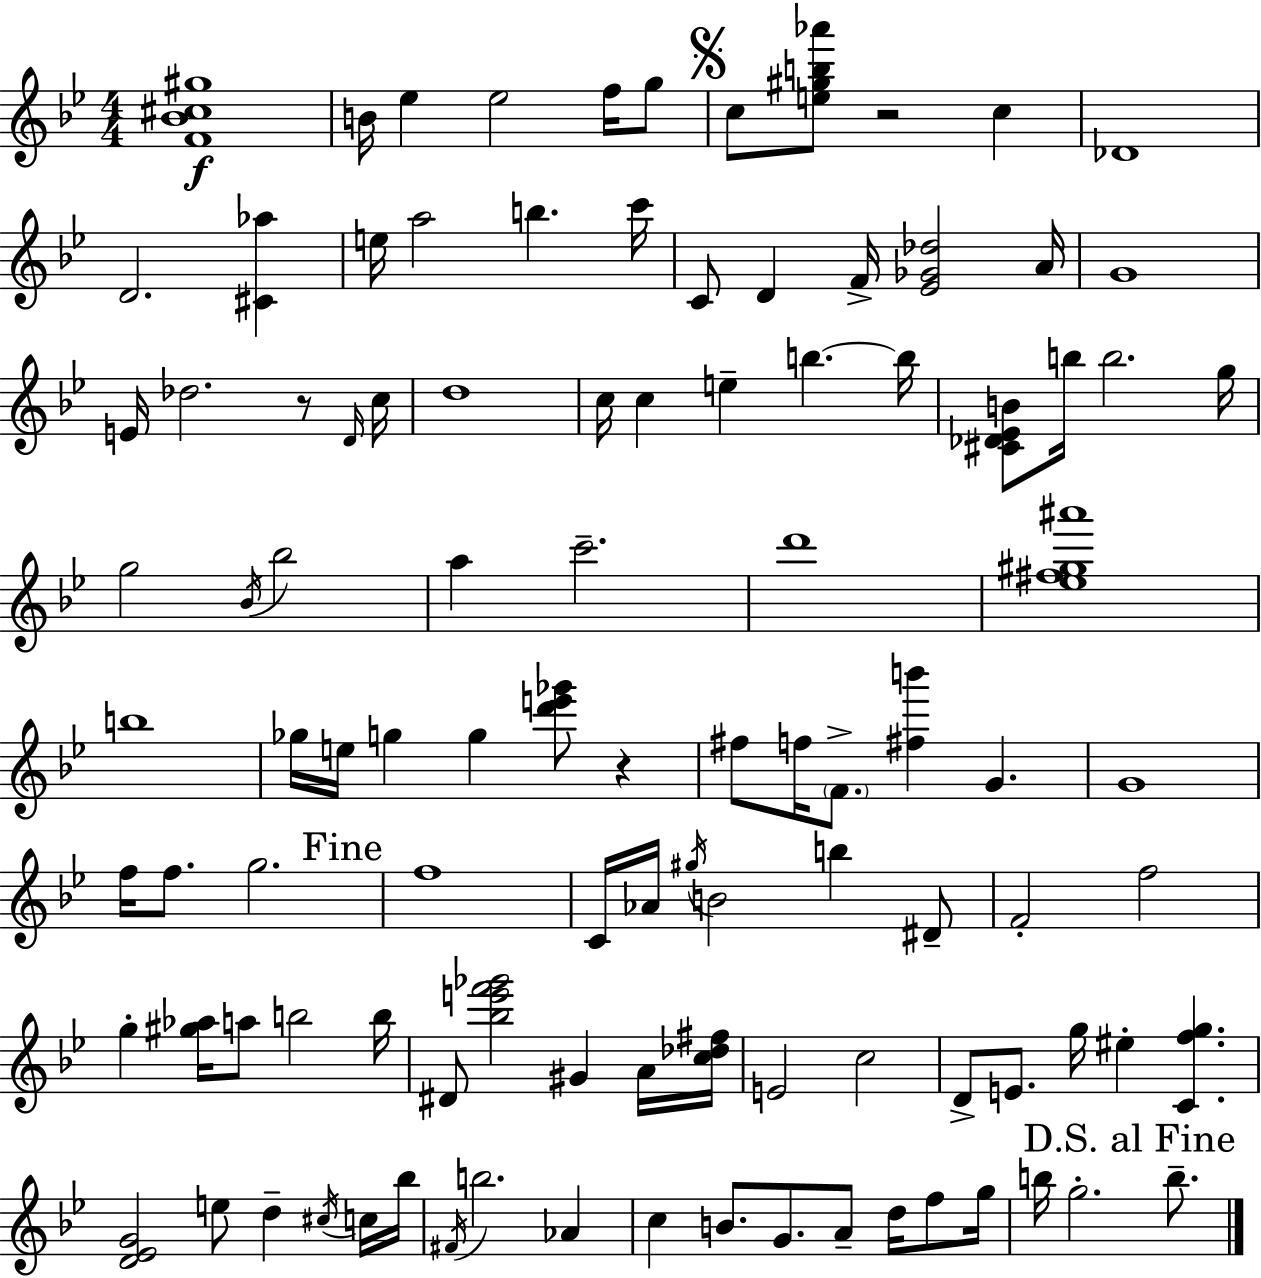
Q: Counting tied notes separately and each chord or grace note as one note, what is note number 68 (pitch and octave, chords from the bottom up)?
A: G5